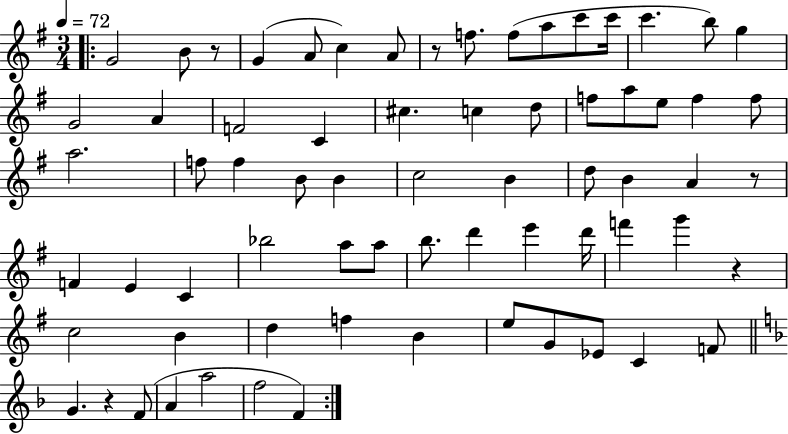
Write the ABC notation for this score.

X:1
T:
M:3/4
L:1/8
Q:1/4=72
K:G
|: G4 B z | (G2 A c2) A | z =f3/2 (=f a c' c'/2 | c'3 b) g2 |
G4 A2 | =F4 C2 | ^c3 =c2 d | =f a e =f2 =f |
a6 | =f =f2 B B2 | c4 B2 | d B2 A2 z |
=F2 E2 C2 | _b4 a a | b3/2 d'2 e'2 d'/2 | =f'2 g'2 z2 |
c4 B2 | d2 =f2 B2 | e G _E C2 =F ||
K:F
G3 z2 (F | A2 a4 | f4 F2) :|